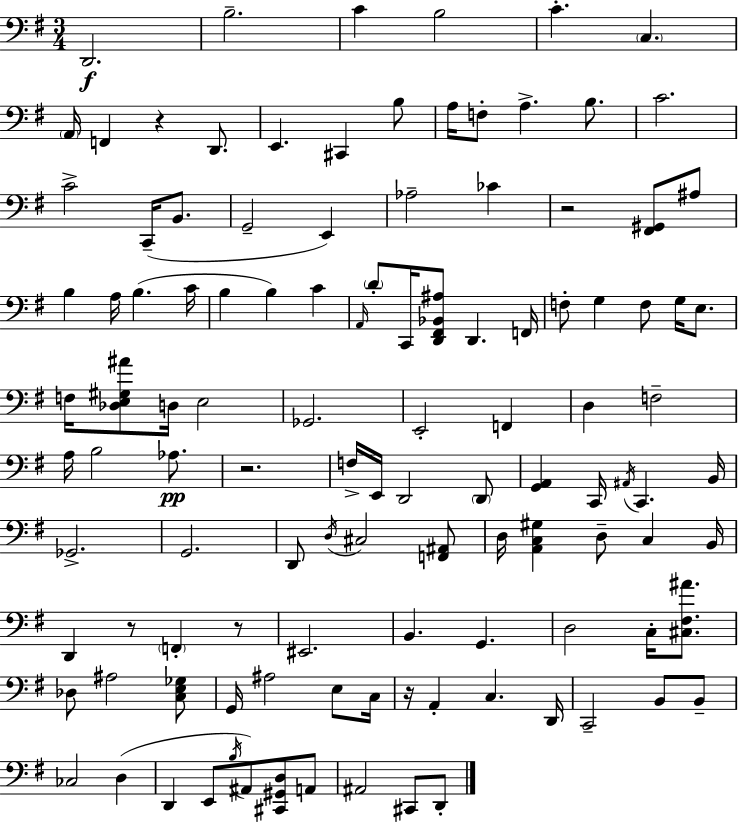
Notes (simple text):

D2/h. B3/h. C4/q B3/h C4/q. C3/q. A2/s F2/q R/q D2/e. E2/q. C#2/q B3/e A3/s F3/e A3/q. B3/e. C4/h. C4/h C2/s B2/e. G2/h E2/q Ab3/h Cb4/q R/h [F#2,G#2]/e A#3/e B3/q A3/s B3/q. C4/s B3/q B3/q C4/q {A2/s} D4/e C2/s [D2,F#2,Bb2,A#3]/e D2/q. F2/s F3/e G3/q F3/e G3/s E3/e. F3/s [Db3,E3,G#3,A#4]/e D3/s E3/h Gb2/h. E2/h F2/q D3/q F3/h A3/s B3/h Ab3/e. R/h. F3/s E2/s D2/h D2/e [G2,A2]/q C2/s {A#2/s} C2/q. B2/s Gb2/h. G2/h. D2/e {D3/s} C#3/h [F2,A#2]/e D3/s [A2,C3,G#3]/q D3/e C3/q B2/s D2/q R/e F2/q R/e E#2/h. B2/q. G2/q. D3/h C3/s [C#3,F#3,A#4]/e. Db3/e A#3/h [C3,E3,Gb3]/e G2/s A#3/h E3/e C3/s R/s A2/q C3/q. D2/s C2/h B2/e B2/e Cb3/h D3/q D2/q E2/e {B3/s} A#2/e [C#2,G#2,D3]/e A2/e A#2/h C#2/e D2/e